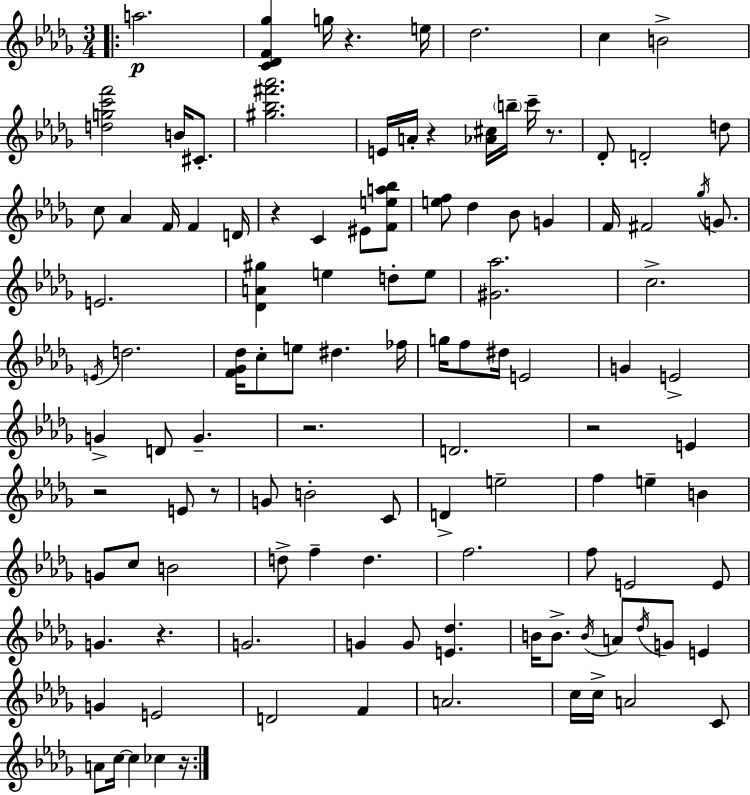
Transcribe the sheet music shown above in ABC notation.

X:1
T:
M:3/4
L:1/8
K:Bbm
|: !p!=a6 | [CDFg]2 =g/2 z3 =e/2 | d6 | c2 !accent!=B4 |
[=d=gc'f']4 =B/2 .^C3/2 | [^gb^f'a']6 | =E/2 .=A/2 z2 [_A^c]/2 !tenuto!=b/2 !tenuto!=c'/2 z3/2 | .D .=D4 =d |
c A2 F/2 F2 =D/2 | z2 C2 ^E [F=e=ab] | [=ef] d2 B =G2 | F/2 ^F4 {/g/2} =G3/2 |
=E6 | [D=A^g]2 =e2 .=d =e | [^Ga]6 | !accent!c6 |
{/=E/2} =d6 | [FGd]/2 .c =e ^d3 _f/2 | =g/2 f ^d/2 =E4 | =G2 !accent!=E4 |
!accent!=G2 =D !tenuto!=G3 | z6 | =D6 | z4 =E2 |
z4 =E z | =G .=B4 C | !accent!=D2 !tenuto!=e4 | f2 !tenuto!=e2 =B2 |
=G c =B4 | !accent!=d !tenuto!f2 =d3 | f6 | f =E4 =E |
=G3 z3 | =G6 | =G2 =G [=Ed]3 | =B/2 !accent!=B3/2 {/=B/2} =A {/d/2} =G =E2 |
=G2 =E4 | =D4 F2 | =A6 | c/2 !accent!c/2 =A4 C |
=A c/2- c2 _c2 z/2 :|